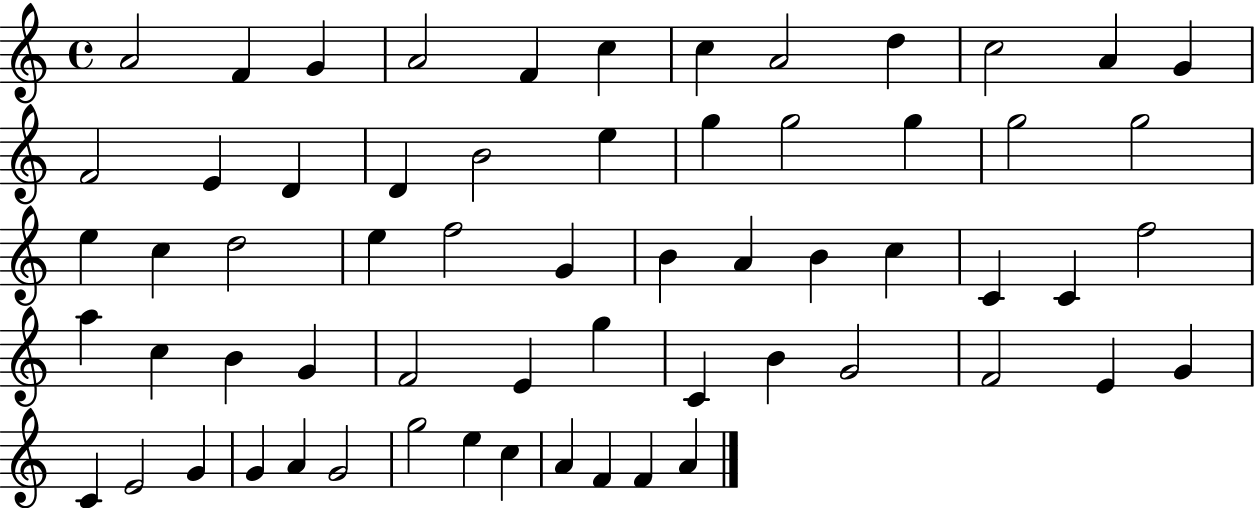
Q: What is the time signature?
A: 4/4